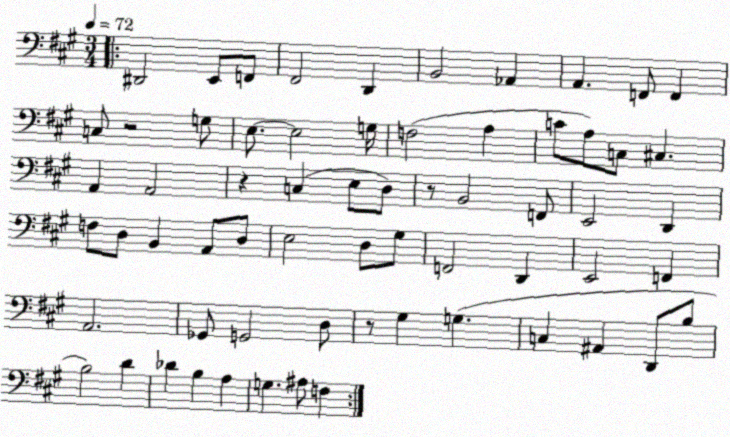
X:1
T:
M:3/4
L:1/8
Q:1/4=72
K:A clef=bass
|: ^D,,4 E,, =F,, | F,,4 D,,2 | B,,4 _A,,2 | A,,3 =F,, =F,,2 |
=C, z4 =G, | E,3/2- E,4 =G,/2 | (=F,4 A,2 | =C A,) =C, ^C,3 |
A,,2 A,,4 | z2 (=C,2 E, D,) | z B,,4 =F,, | E,,4 D,,2 |
=F, D, B,,2 A,, D, | E,4 D, G, | =F,,4 D,,2 | E,,4 =F,,2 |
A,,6 | _G,, =G,,4 D, | z G,2 (=G,3 | =C,2 ^A,,2 D,, B, |
B,4) D2 | _D2 B,2 A,2 | =G,3 ^A, =F,2 :|